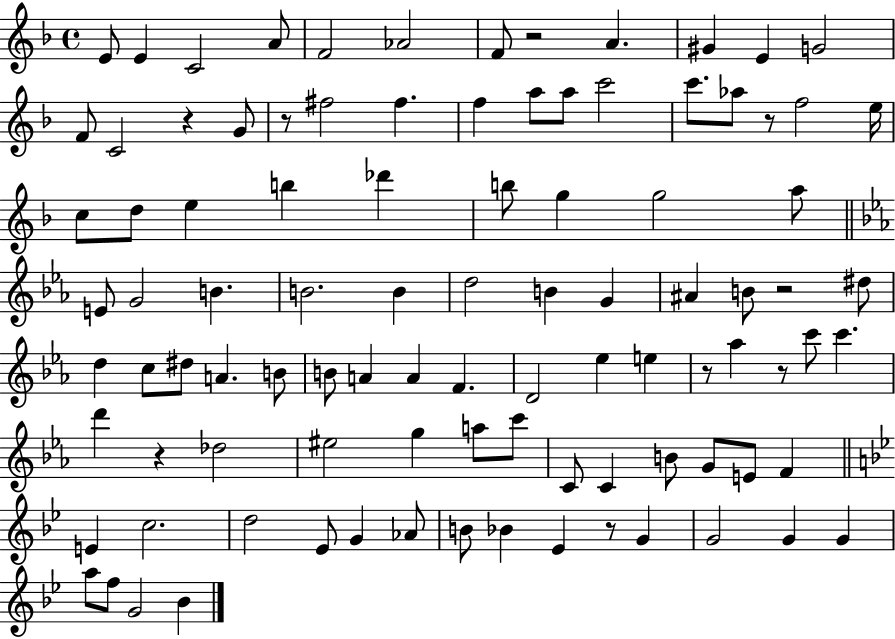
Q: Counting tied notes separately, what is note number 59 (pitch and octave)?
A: C6